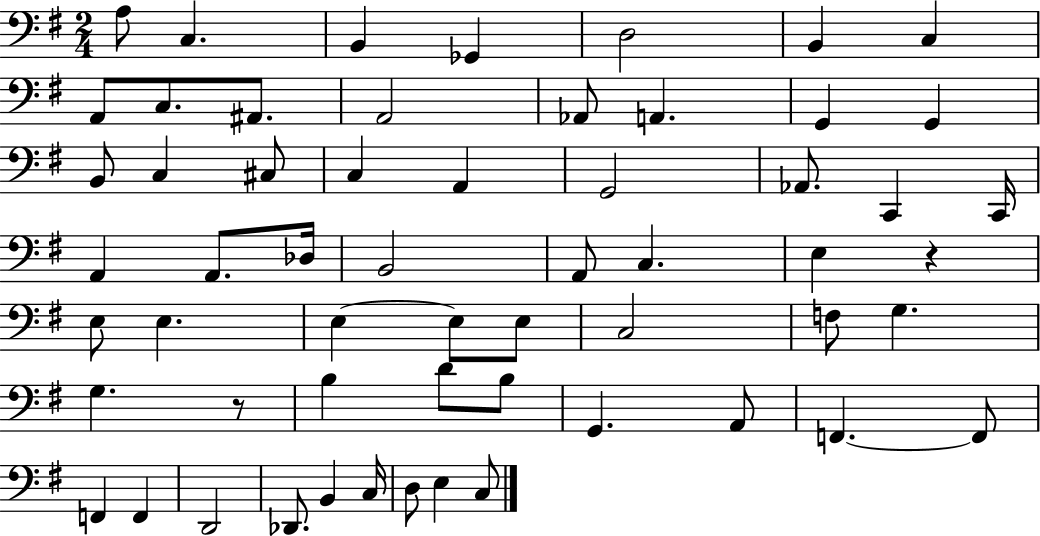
A3/e C3/q. B2/q Gb2/q D3/h B2/q C3/q A2/e C3/e. A#2/e. A2/h Ab2/e A2/q. G2/q G2/q B2/e C3/q C#3/e C3/q A2/q G2/h Ab2/e. C2/q C2/s A2/q A2/e. Db3/s B2/h A2/e C3/q. E3/q R/q E3/e E3/q. E3/q E3/e E3/e C3/h F3/e G3/q. G3/q. R/e B3/q D4/e B3/e G2/q. A2/e F2/q. F2/e F2/q F2/q D2/h Db2/e. B2/q C3/s D3/e E3/q C3/e